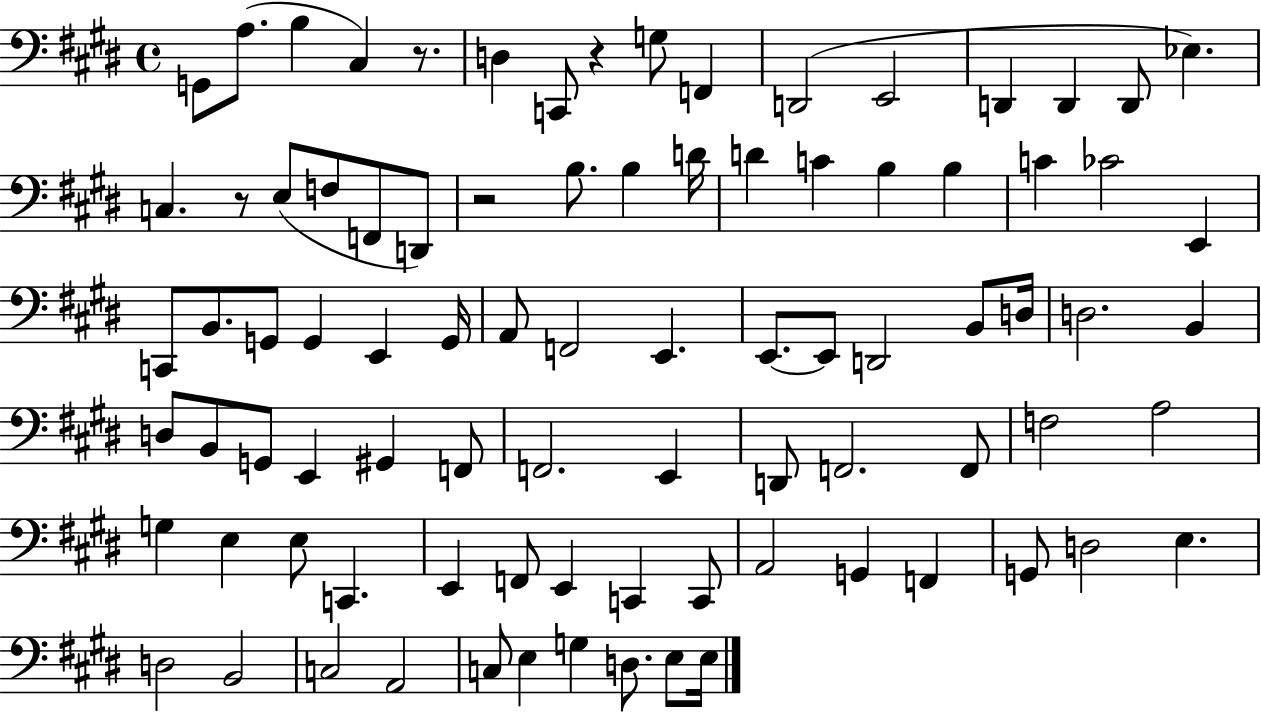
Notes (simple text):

G2/e A3/e. B3/q C#3/q R/e. D3/q C2/e R/q G3/e F2/q D2/h E2/h D2/q D2/q D2/e Eb3/q. C3/q. R/e E3/e F3/e F2/e D2/e R/h B3/e. B3/q D4/s D4/q C4/q B3/q B3/q C4/q Cb4/h E2/q C2/e B2/e. G2/e G2/q E2/q G2/s A2/e F2/h E2/q. E2/e. E2/e D2/h B2/e D3/s D3/h. B2/q D3/e B2/e G2/e E2/q G#2/q F2/e F2/h. E2/q D2/e F2/h. F2/e F3/h A3/h G3/q E3/q E3/e C2/q. E2/q F2/e E2/q C2/q C2/e A2/h G2/q F2/q G2/e D3/h E3/q. D3/h B2/h C3/h A2/h C3/e E3/q G3/q D3/e. E3/e E3/s